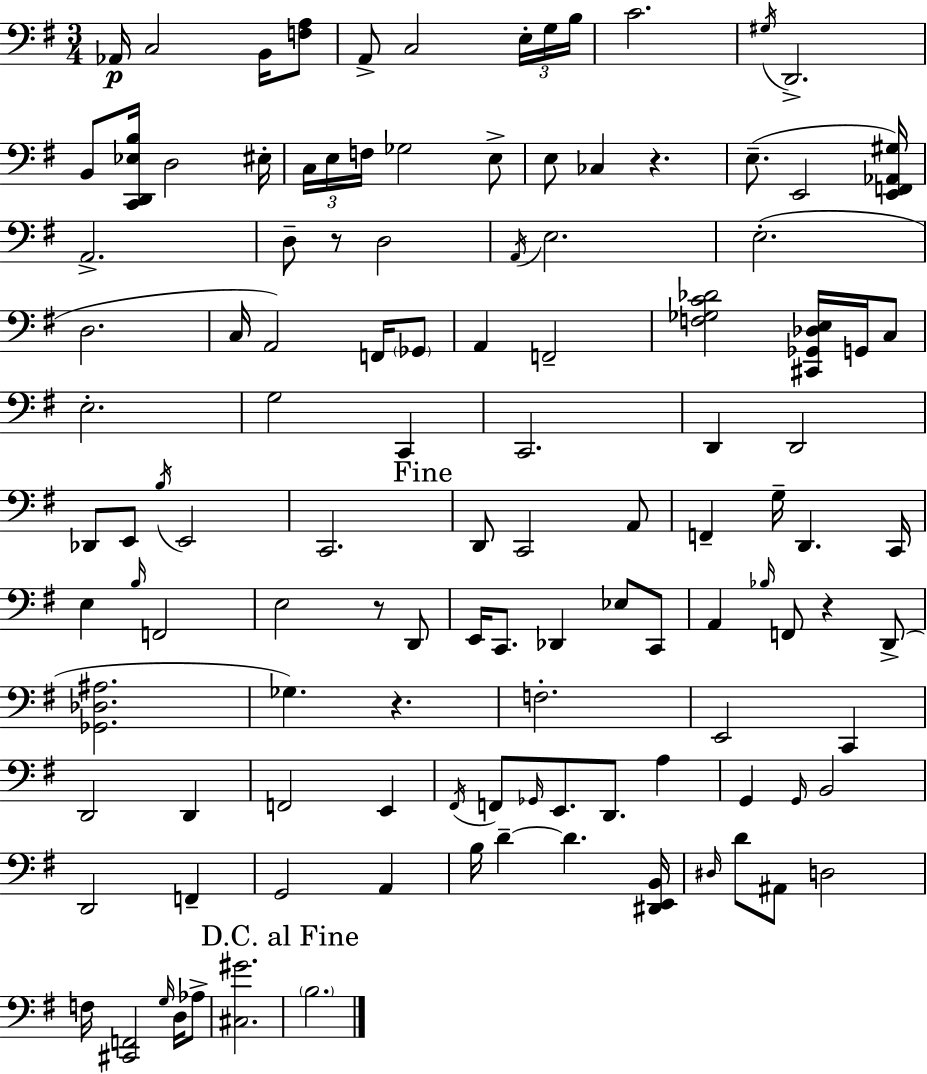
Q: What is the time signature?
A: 3/4